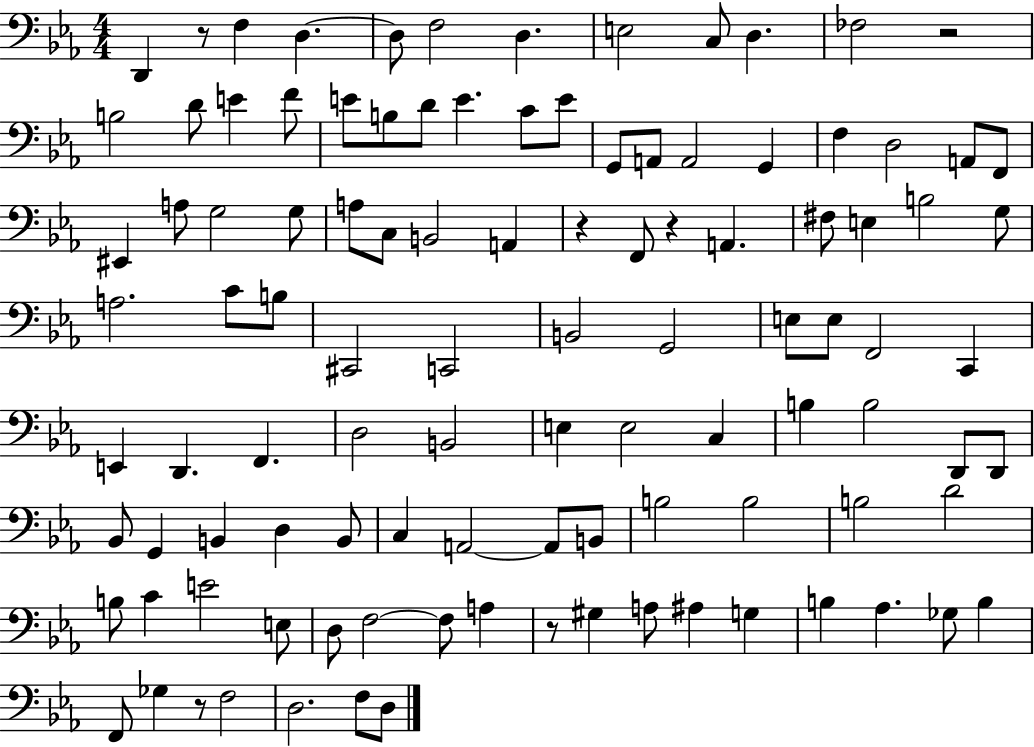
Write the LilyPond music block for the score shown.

{
  \clef bass
  \numericTimeSignature
  \time 4/4
  \key ees \major
  d,4 r8 f4 d4.~ | d8 f2 d4. | e2 c8 d4. | fes2 r2 | \break b2 d'8 e'4 f'8 | e'8 b8 d'8 e'4. c'8 e'8 | g,8 a,8 a,2 g,4 | f4 d2 a,8 f,8 | \break eis,4 a8 g2 g8 | a8 c8 b,2 a,4 | r4 f,8 r4 a,4. | fis8 e4 b2 g8 | \break a2. c'8 b8 | cis,2 c,2 | b,2 g,2 | e8 e8 f,2 c,4 | \break e,4 d,4. f,4. | d2 b,2 | e4 e2 c4 | b4 b2 d,8 d,8 | \break bes,8 g,4 b,4 d4 b,8 | c4 a,2~ a,8 b,8 | b2 b2 | b2 d'2 | \break b8 c'4 e'2 e8 | d8 f2~ f8 a4 | r8 gis4 a8 ais4 g4 | b4 aes4. ges8 b4 | \break f,8 ges4 r8 f2 | d2. f8 d8 | \bar "|."
}